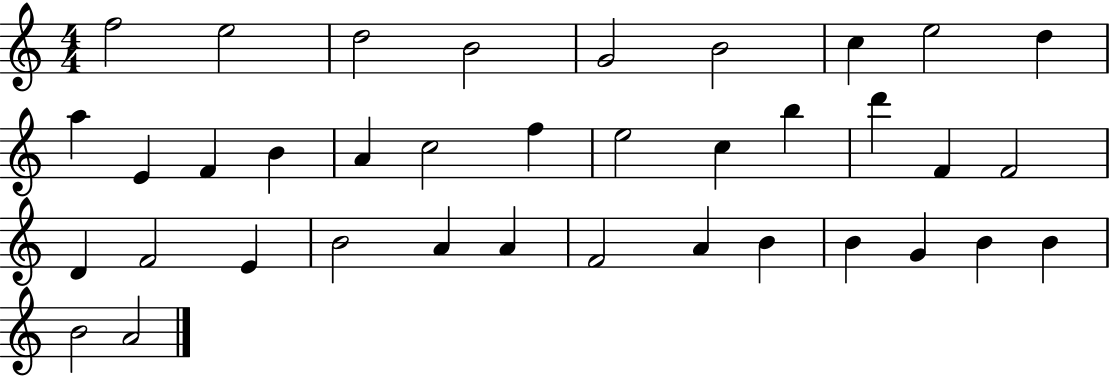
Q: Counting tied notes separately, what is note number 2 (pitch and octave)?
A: E5